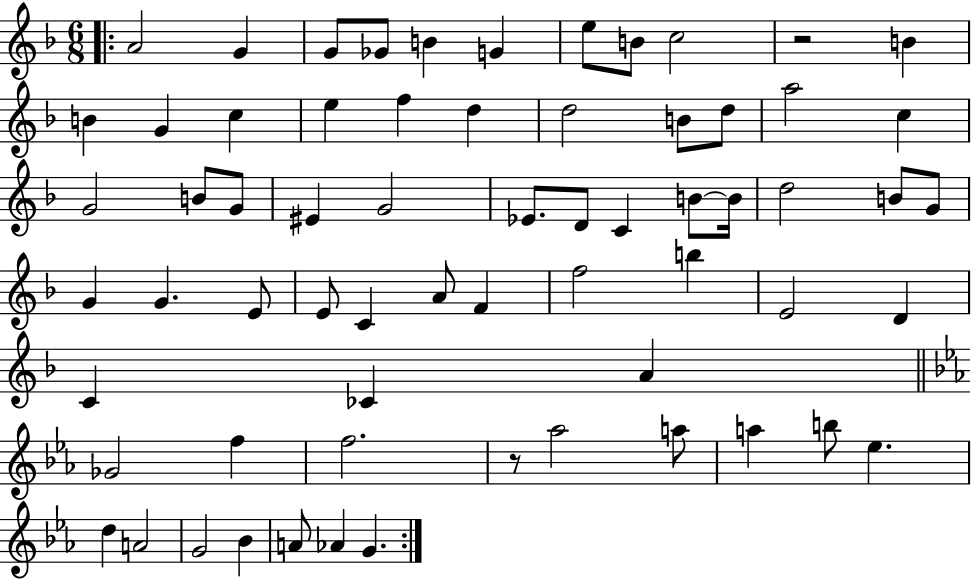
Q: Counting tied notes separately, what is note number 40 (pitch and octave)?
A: A4